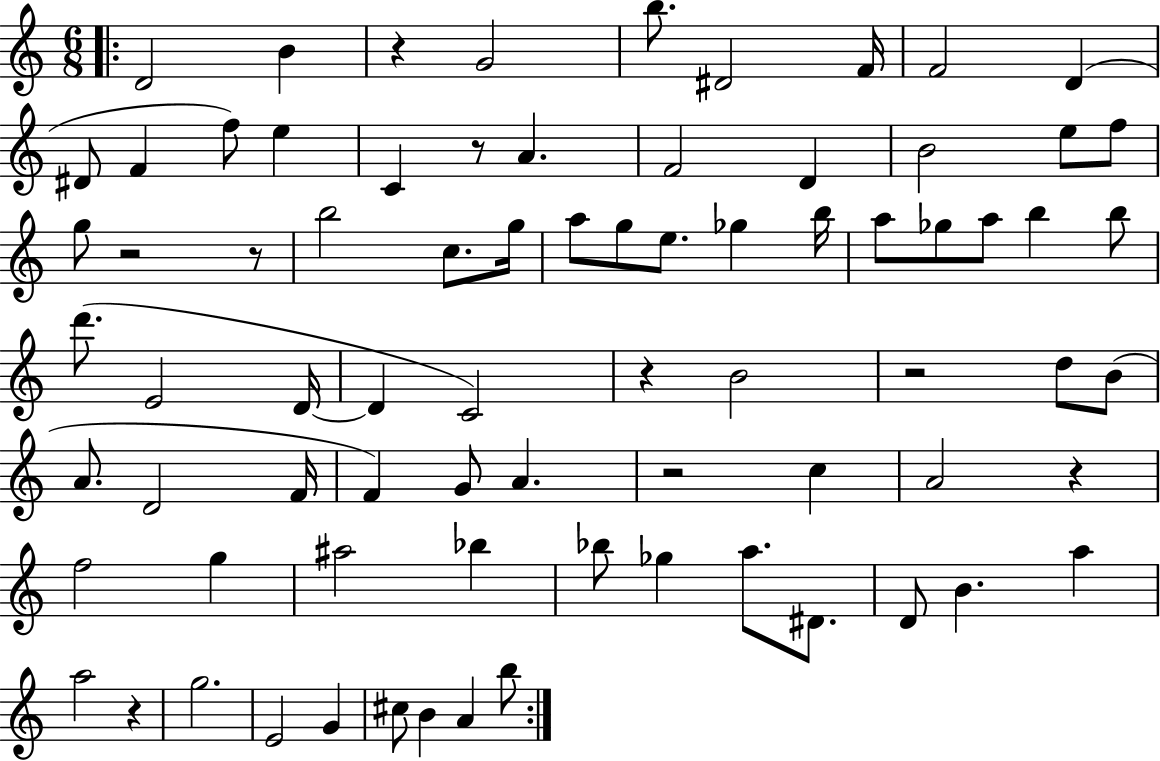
{
  \clef treble
  \numericTimeSignature
  \time 6/8
  \key c \major
  \repeat volta 2 { \bar ".|:" d'2 b'4 | r4 g'2 | b''8. dis'2 f'16 | f'2 d'4( | \break dis'8 f'4 f''8) e''4 | c'4 r8 a'4. | f'2 d'4 | b'2 e''8 f''8 | \break g''8 r2 r8 | b''2 c''8. g''16 | a''8 g''8 e''8. ges''4 b''16 | a''8 ges''8 a''8 b''4 b''8 | \break d'''8.( e'2 d'16~ | d'4 c'2) | r4 b'2 | r2 d''8 b'8( | \break a'8. d'2 f'16 | f'4) g'8 a'4. | r2 c''4 | a'2 r4 | \break f''2 g''4 | ais''2 bes''4 | bes''8 ges''4 a''8. dis'8. | d'8 b'4. a''4 | \break a''2 r4 | g''2. | e'2 g'4 | cis''8 b'4 a'4 b''8 | \break }
}